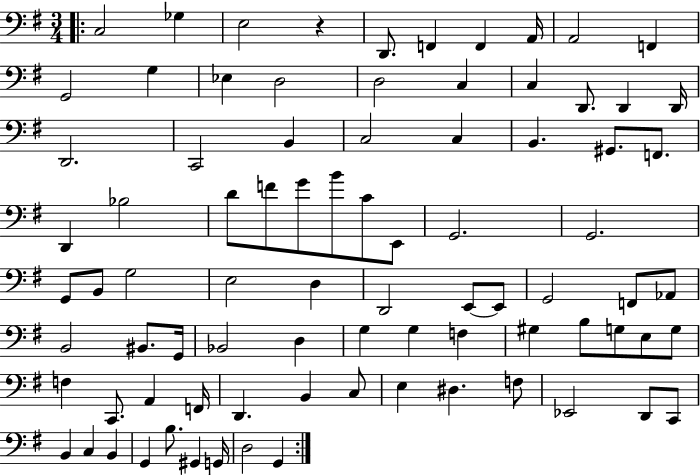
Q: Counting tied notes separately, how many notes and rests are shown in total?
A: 84